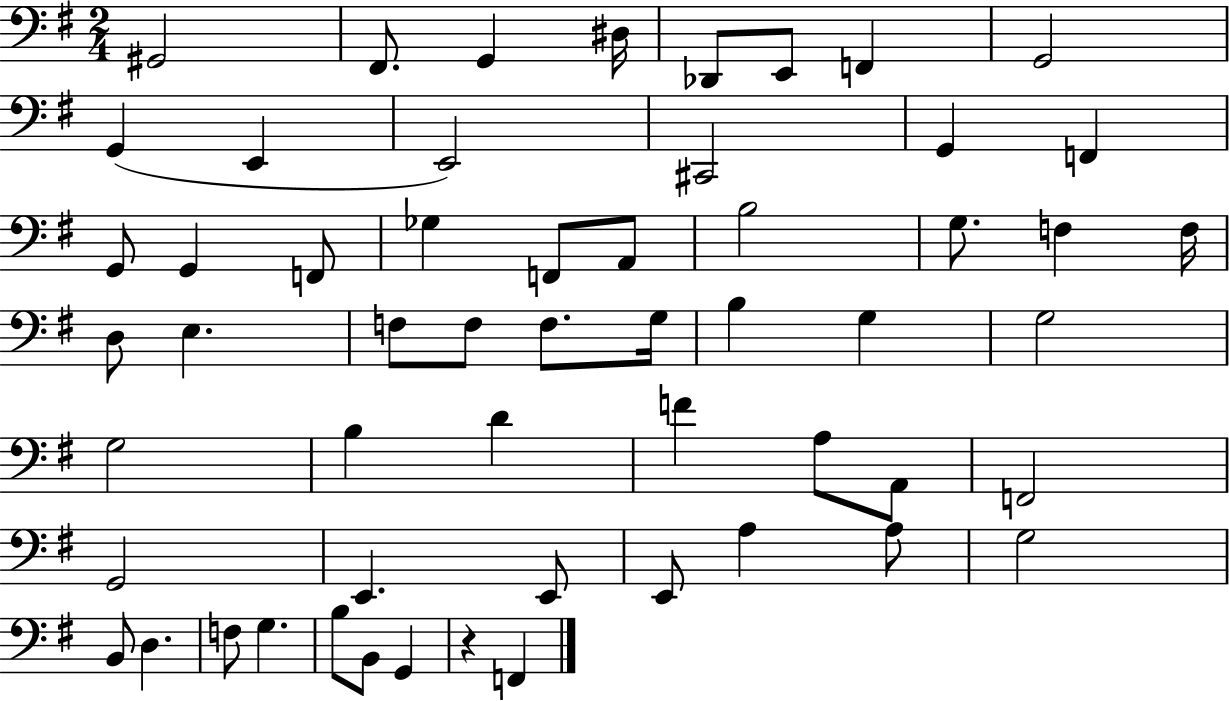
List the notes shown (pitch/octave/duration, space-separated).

G#2/h F#2/e. G2/q D#3/s Db2/e E2/e F2/q G2/h G2/q E2/q E2/h C#2/h G2/q F2/q G2/e G2/q F2/e Gb3/q F2/e A2/e B3/h G3/e. F3/q F3/s D3/e E3/q. F3/e F3/e F3/e. G3/s B3/q G3/q G3/h G3/h B3/q D4/q F4/q A3/e A2/e F2/h G2/h E2/q. E2/e E2/e A3/q A3/e G3/h B2/e D3/q. F3/e G3/q. B3/e B2/e G2/q R/q F2/q